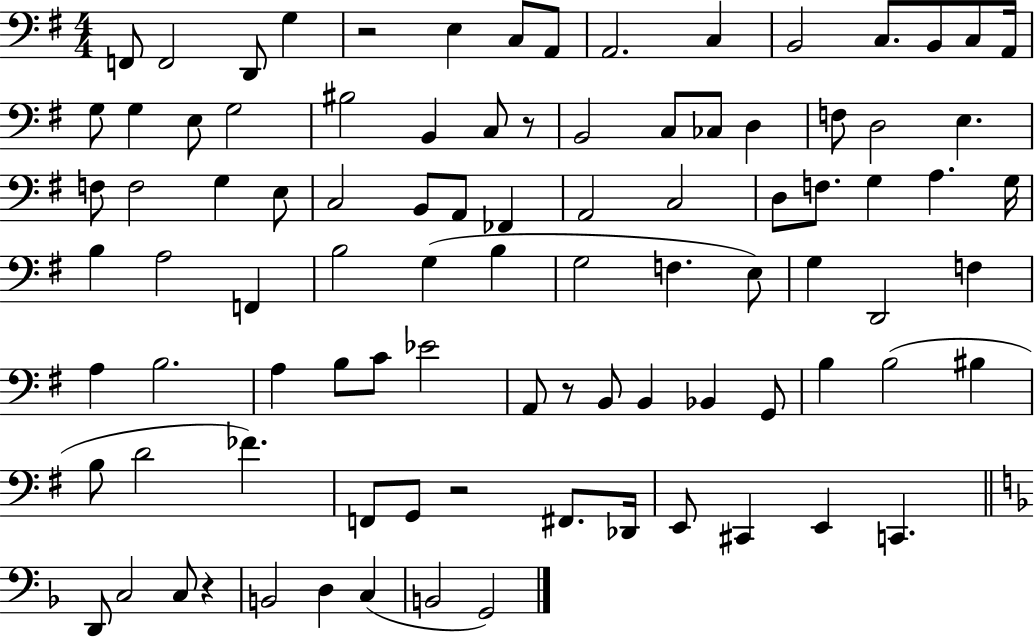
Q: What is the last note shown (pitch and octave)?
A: G2